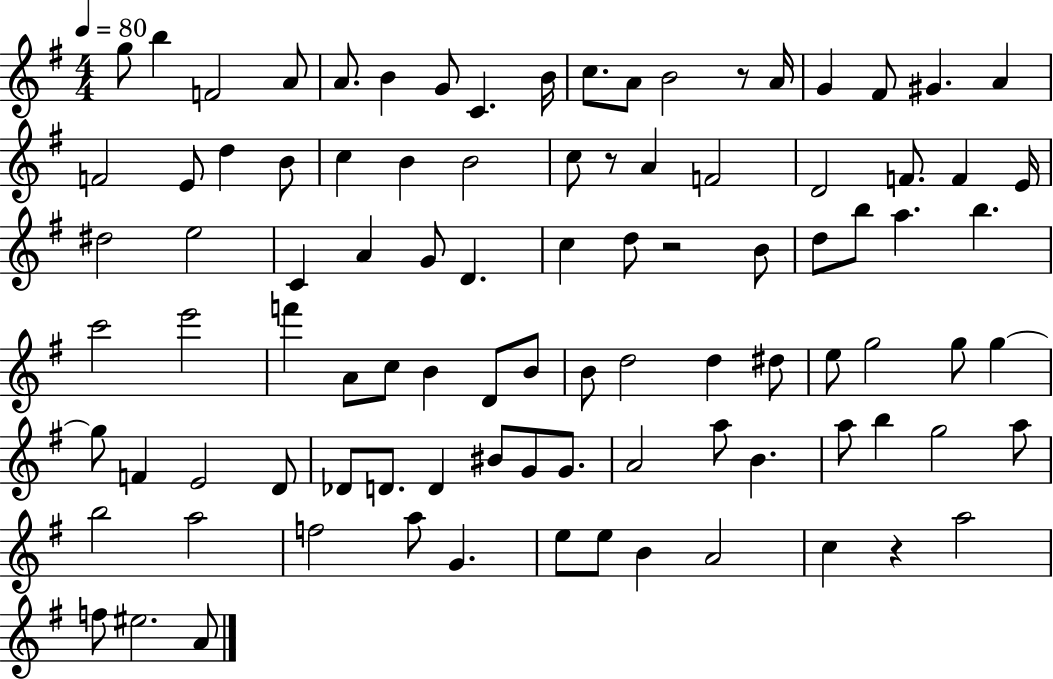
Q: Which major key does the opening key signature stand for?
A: G major